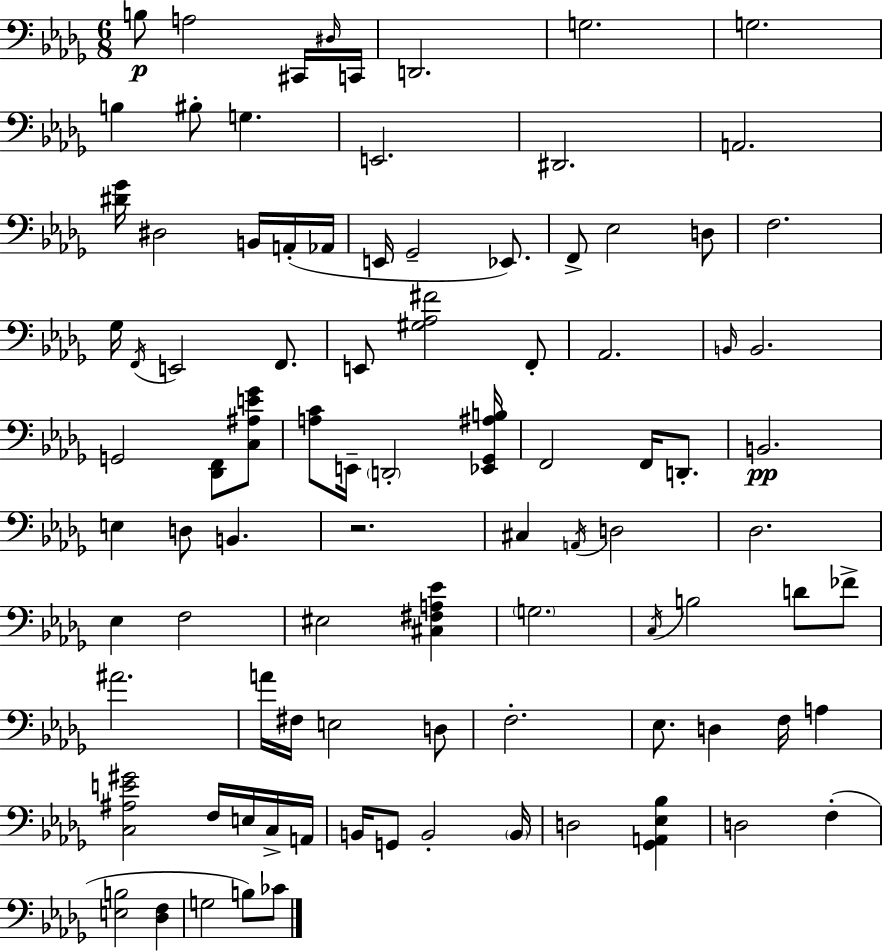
X:1
T:
M:6/8
L:1/8
K:Bbm clef=bass
!p!=B, =A,4 ^C,,/2 {^D,/2} =C,,/2 | =D,,6 | =G,6 | =G,6 |
=B,2 .^B, =G,3 | =E,,6 | ^D,,6 | =A,,6 |
[^DG]/2 ^D,4 =B,,/2 (.=A,,/2 _A,,/2 | =E,,/2 !tenuto!G,,4 _E,,3/2) | !accent!F,, E,4 =D, | F,6 |
G,/2 {/F,,/2} =E,,4 F,,3/2 | =E,, [^G,A,^F]4 .=F,, | A,,6 | {=B,,/2} =B,,6 |
=G,,4 [D,,F,,] [C,^A,=E_G] | [=A,C] !tenuto!=E,,/2 .=D,,4 [_E,,G,,^A,=B,]/2 | F,,4 F,,/2 .=D,,3/2 | !pp!=B,,6 |
=E,2 =D, =B,,3 | z6 | ^C,2 {/=A,,/2} =D,4 | D,6 |
E,2 F,4 | ^E,4 [^C,^F,=A,_E]2 | =G,6 | {/C,/2} =B,4 =D !accent!_F |
^A6 | =A/2 ^F,/2 =E,4 =D, | .F,6 | E,3/2 =D,2 F,/2 =A,2 |
[C,^A,=E^G]4 F,/2 =E,/2 !accent!C,/2 =A,,/2 | =B,,/2 =G,, .=B,,4 =B,,/2 | =D,4 [G,,=A,,E,B,]2 | =D,4 (.F,2 |
[=E,=B,]4 [D,F,]2 | =G,4 =B,) _C |]